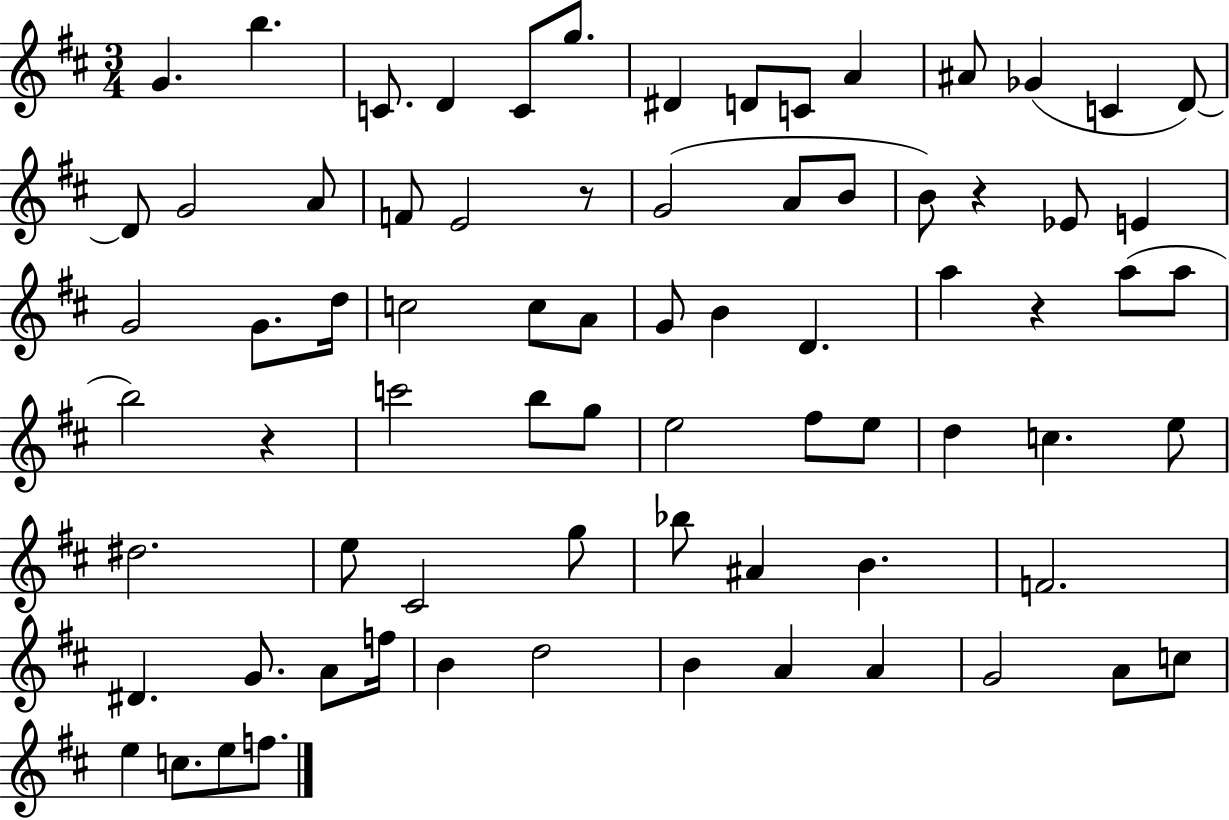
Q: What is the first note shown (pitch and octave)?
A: G4